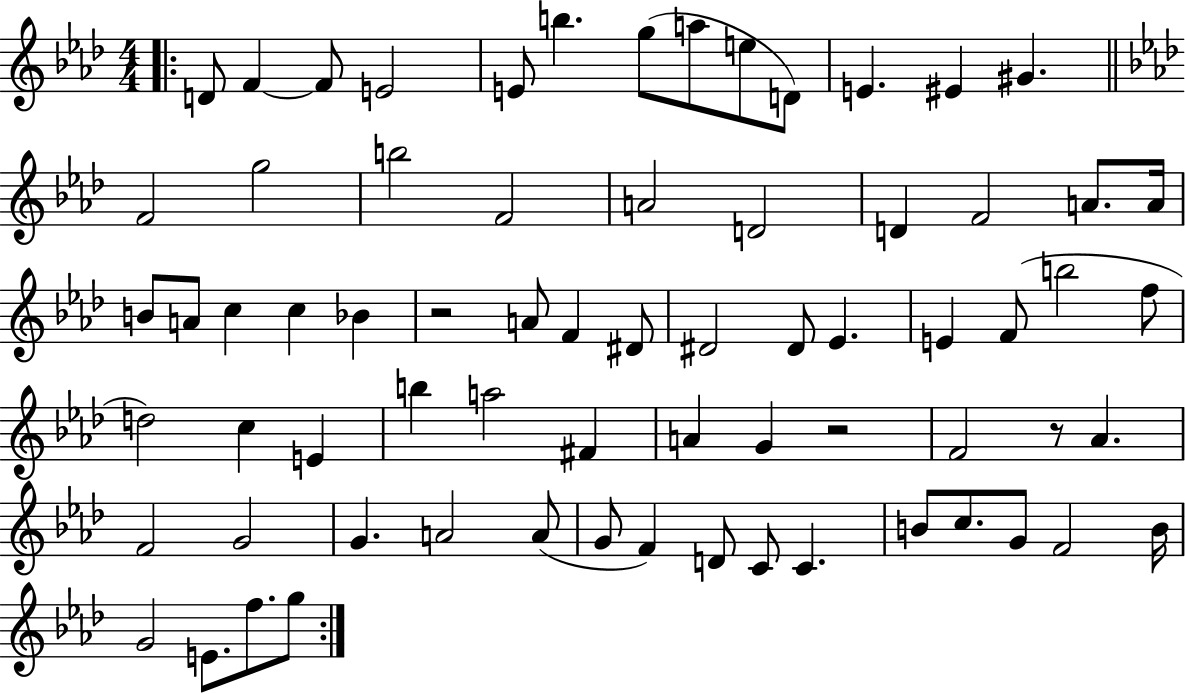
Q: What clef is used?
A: treble